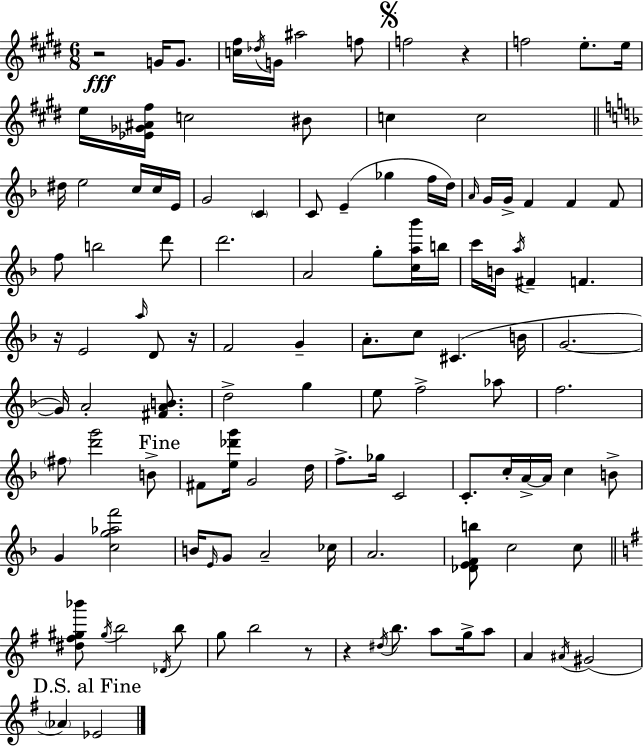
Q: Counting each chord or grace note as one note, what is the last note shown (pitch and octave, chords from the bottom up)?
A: Eb4